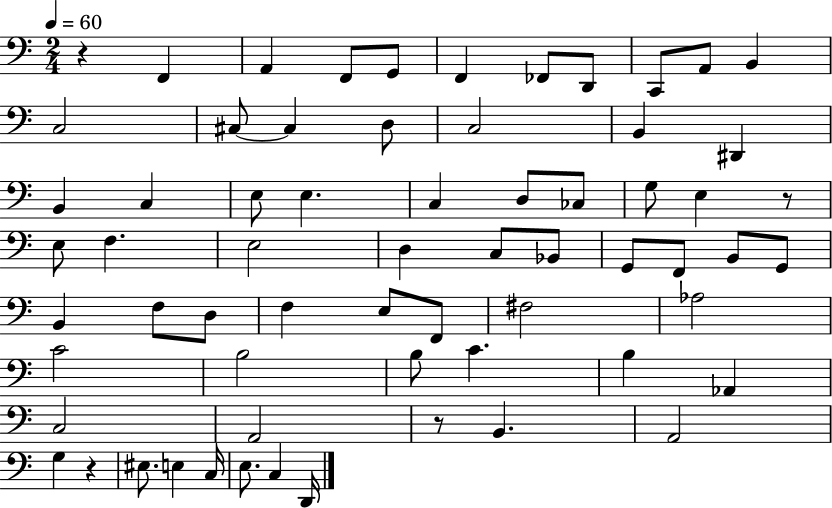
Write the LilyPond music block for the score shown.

{
  \clef bass
  \numericTimeSignature
  \time 2/4
  \key c \major
  \tempo 4 = 60
  r4 f,4 | a,4 f,8 g,8 | f,4 fes,8 d,8 | c,8 a,8 b,4 | \break c2 | cis8~ cis4 d8 | c2 | b,4 dis,4 | \break b,4 c4 | e8 e4. | c4 d8 ces8 | g8 e4 r8 | \break e8 f4. | e2 | d4 c8 bes,8 | g,8 f,8 b,8 g,8 | \break b,4 f8 d8 | f4 e8 f,8 | fis2 | aes2 | \break c'2 | b2 | b8 c'4. | b4 aes,4 | \break c2 | a,2 | r8 b,4. | a,2 | \break g4 r4 | eis8. e4 c16 | e8. c4 d,16 | \bar "|."
}